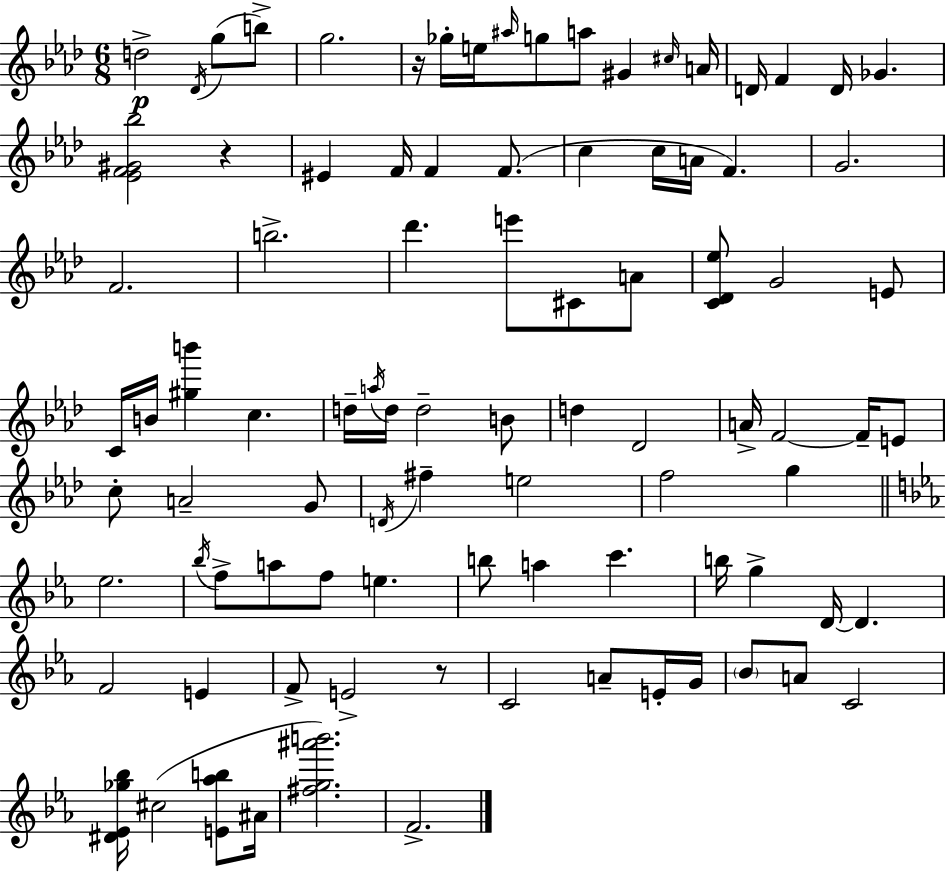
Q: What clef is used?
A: treble